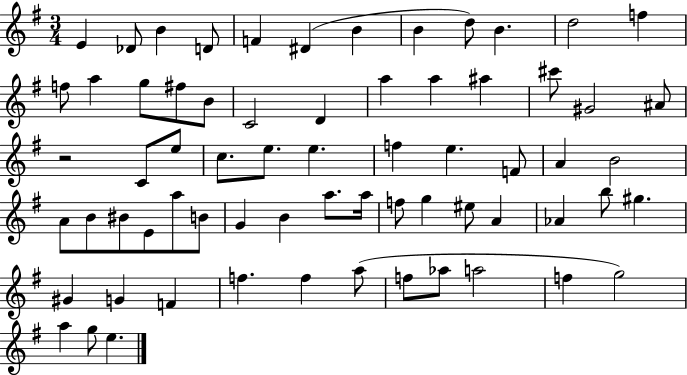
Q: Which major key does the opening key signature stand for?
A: G major